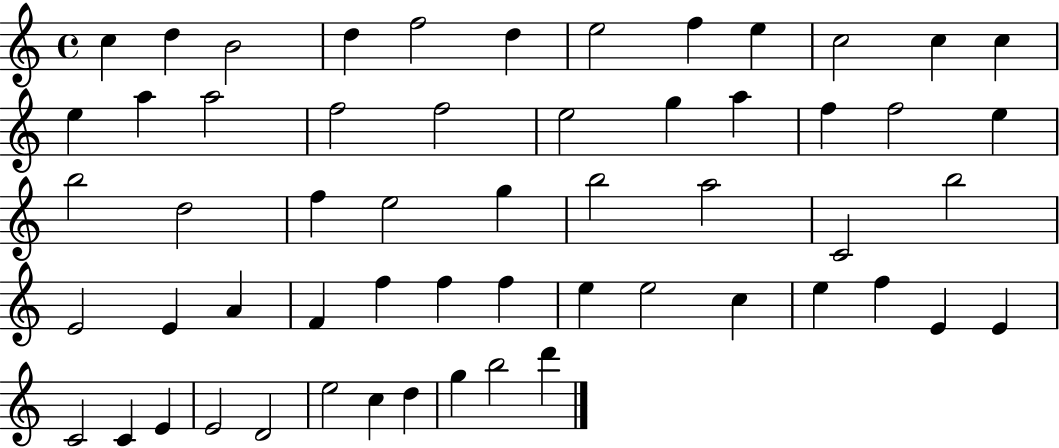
C5/q D5/q B4/h D5/q F5/h D5/q E5/h F5/q E5/q C5/h C5/q C5/q E5/q A5/q A5/h F5/h F5/h E5/h G5/q A5/q F5/q F5/h E5/q B5/h D5/h F5/q E5/h G5/q B5/h A5/h C4/h B5/h E4/h E4/q A4/q F4/q F5/q F5/q F5/q E5/q E5/h C5/q E5/q F5/q E4/q E4/q C4/h C4/q E4/q E4/h D4/h E5/h C5/q D5/q G5/q B5/h D6/q